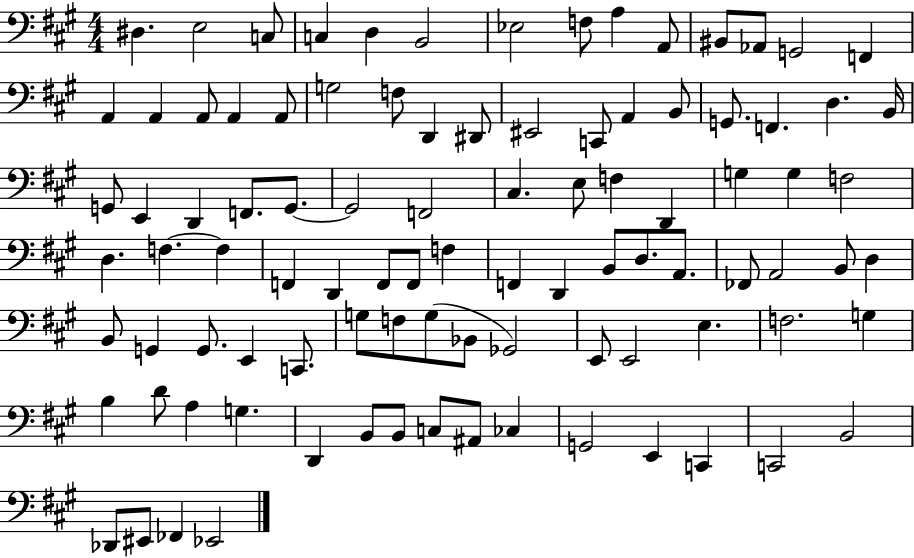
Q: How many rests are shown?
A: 0